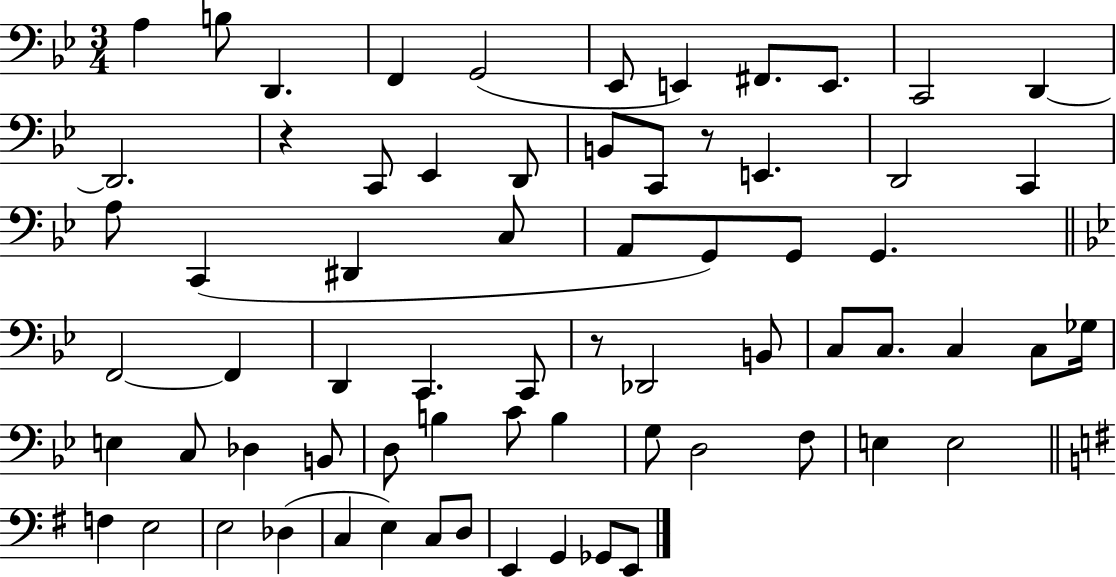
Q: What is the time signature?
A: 3/4